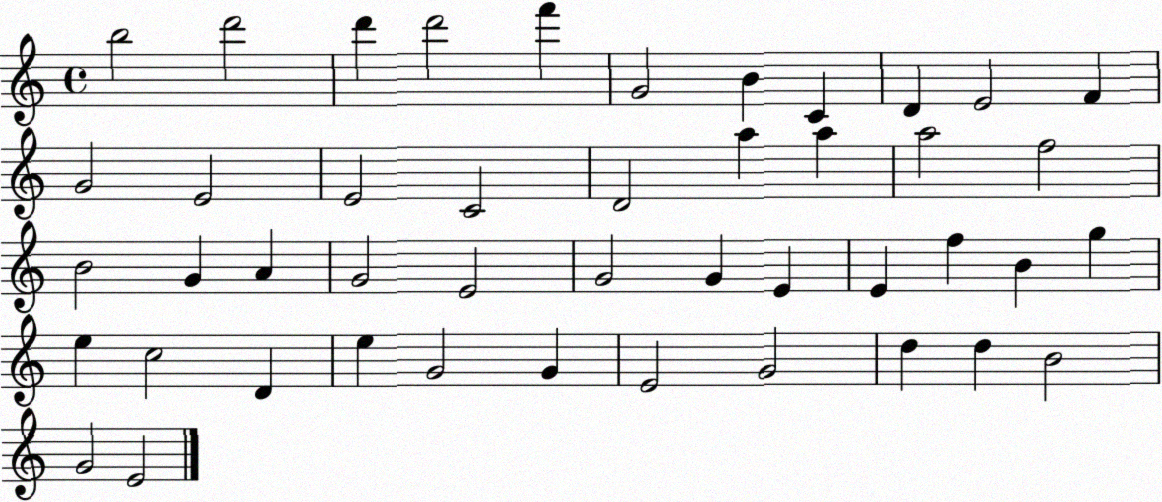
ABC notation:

X:1
T:
M:C
L:1/8
K:C
b4 d'4 | d'2 d'4 f'2 | G4 B2 C2 | D2 E4 F2 |
G4 E4 | E4 C4 | D4 a2 a2 | a4 f4 |
B4 G2 A2 | G4 E4 | G4 G2 E2 | E2 f2 B2 g2 |
e2 c4 D2 | e2 G4 G2 | E4 G4 | d2 d2 B4 |
G4 E4 |]